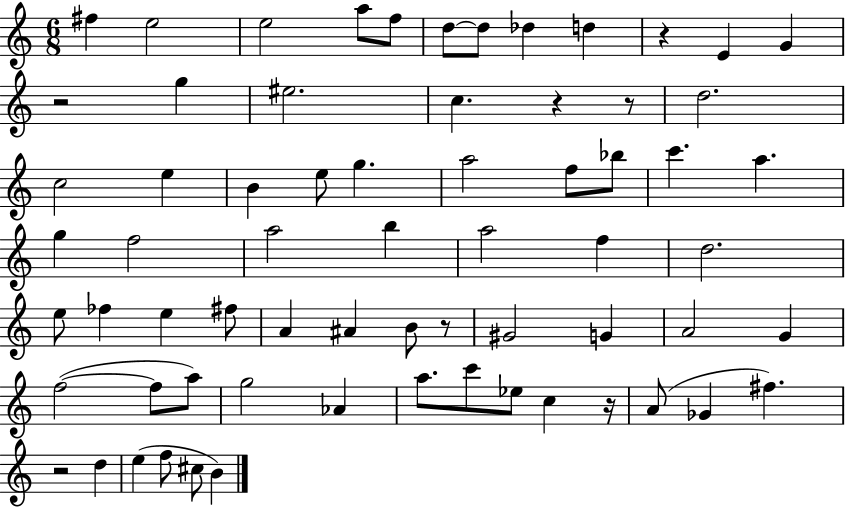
X:1
T:
M:6/8
L:1/8
K:C
^f2 e4 | e4 a f | d- d _d2 =d2 | z2 E2 G2 |
z4 g2 | ^e6 | c3 z2 z | d6 |
c4 e2 | B2 e g3 | a4 f _b | c'3 a3 |
g2 f4 | a4 b2 | a4 f2 | d6 |
e _f2 e2 ^f | A2 ^A2 B z | ^G4 =G2 | A4 G2 |
(f4- f a) | g4 _A2 | a3/2 c' _e c2 z/2 | (A _G2 ^f3) |
z4 d2 | (e2 f ^c B2) |]